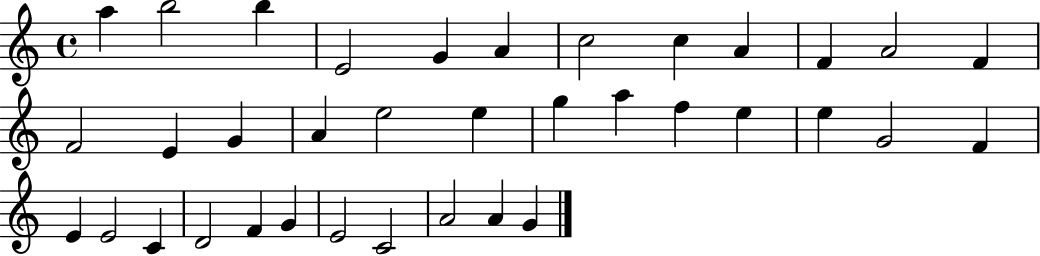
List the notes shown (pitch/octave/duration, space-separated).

A5/q B5/h B5/q E4/h G4/q A4/q C5/h C5/q A4/q F4/q A4/h F4/q F4/h E4/q G4/q A4/q E5/h E5/q G5/q A5/q F5/q E5/q E5/q G4/h F4/q E4/q E4/h C4/q D4/h F4/q G4/q E4/h C4/h A4/h A4/q G4/q